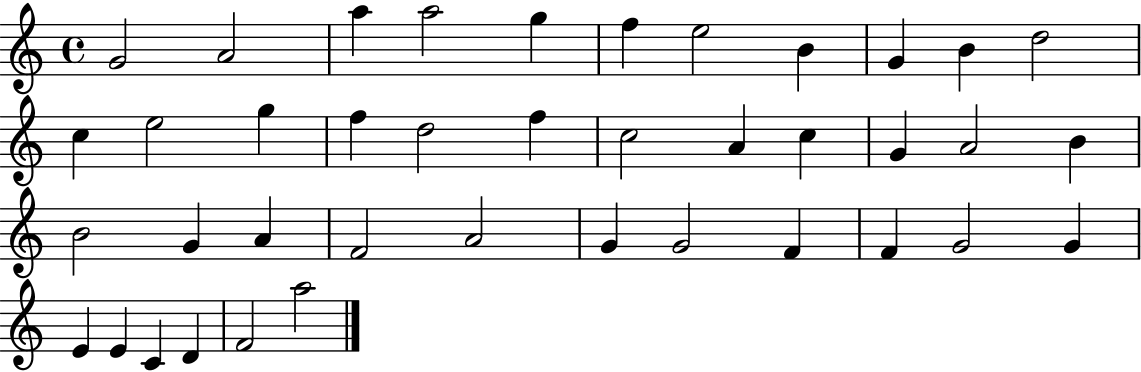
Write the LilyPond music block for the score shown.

{
  \clef treble
  \time 4/4
  \defaultTimeSignature
  \key c \major
  g'2 a'2 | a''4 a''2 g''4 | f''4 e''2 b'4 | g'4 b'4 d''2 | \break c''4 e''2 g''4 | f''4 d''2 f''4 | c''2 a'4 c''4 | g'4 a'2 b'4 | \break b'2 g'4 a'4 | f'2 a'2 | g'4 g'2 f'4 | f'4 g'2 g'4 | \break e'4 e'4 c'4 d'4 | f'2 a''2 | \bar "|."
}